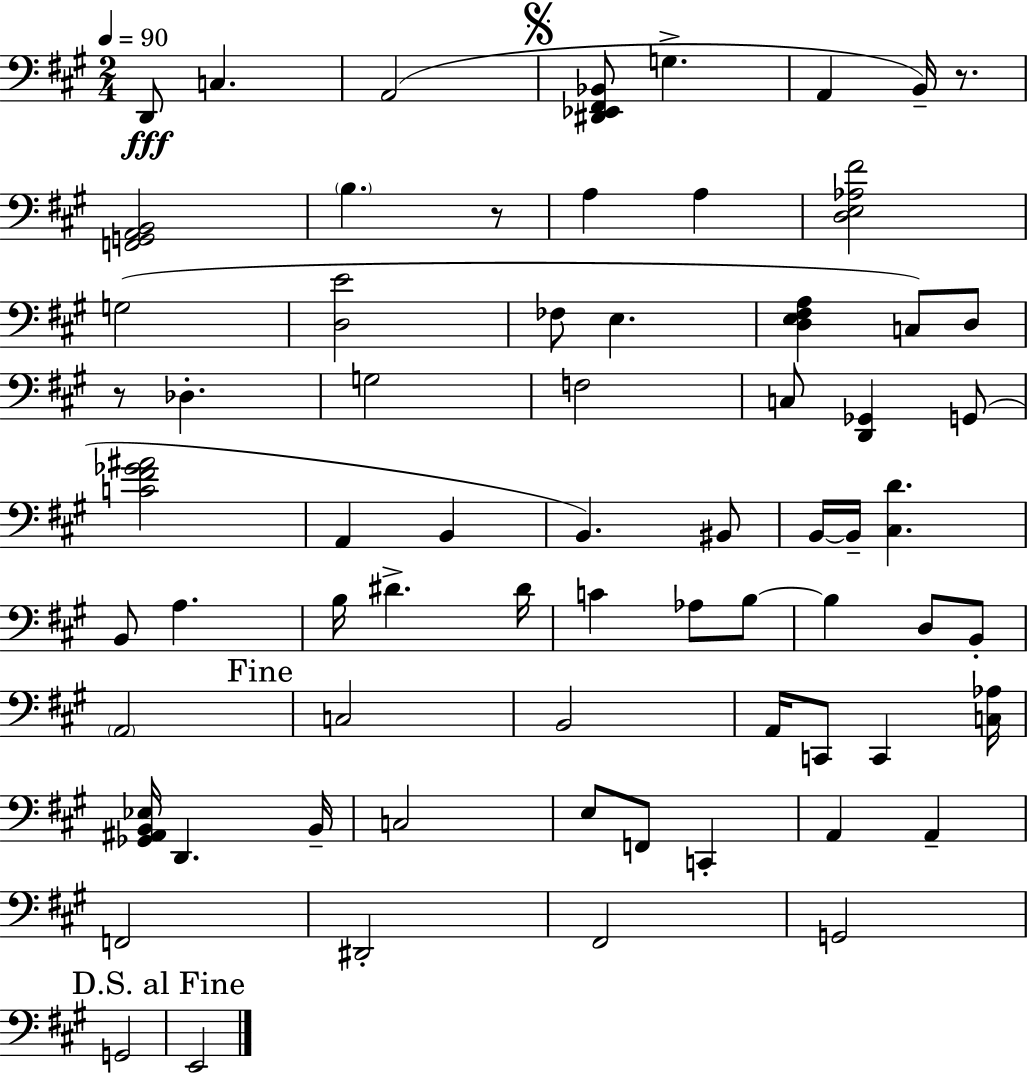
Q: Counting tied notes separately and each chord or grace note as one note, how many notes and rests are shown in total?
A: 69